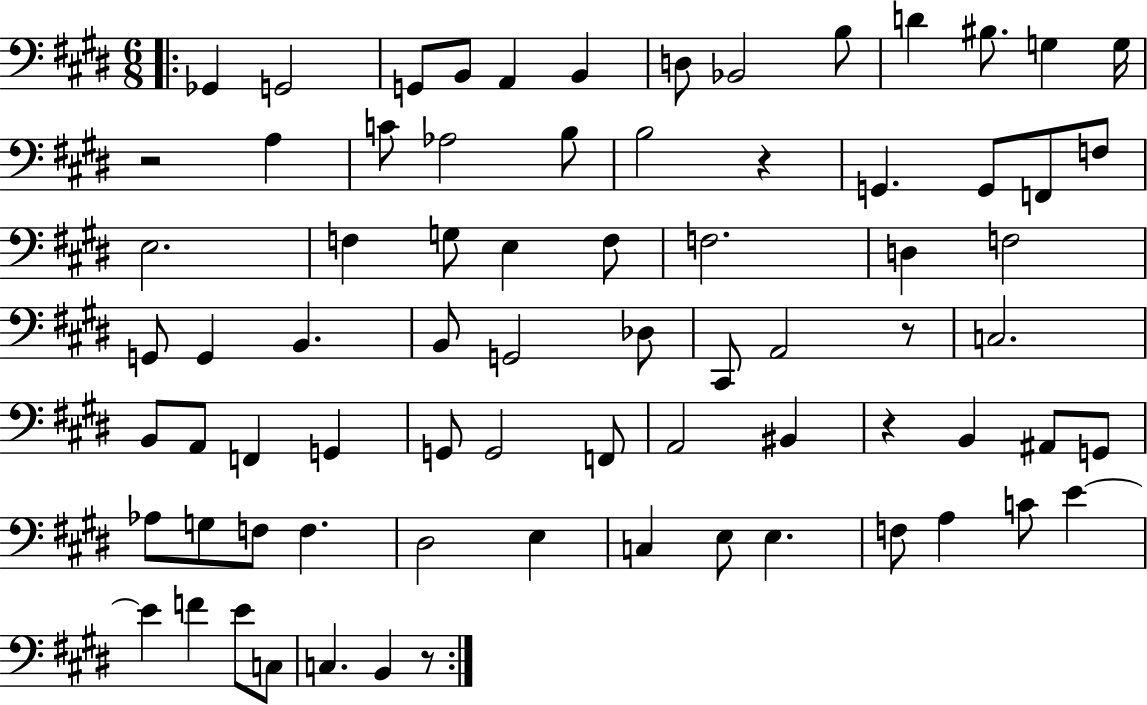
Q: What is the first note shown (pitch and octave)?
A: Gb2